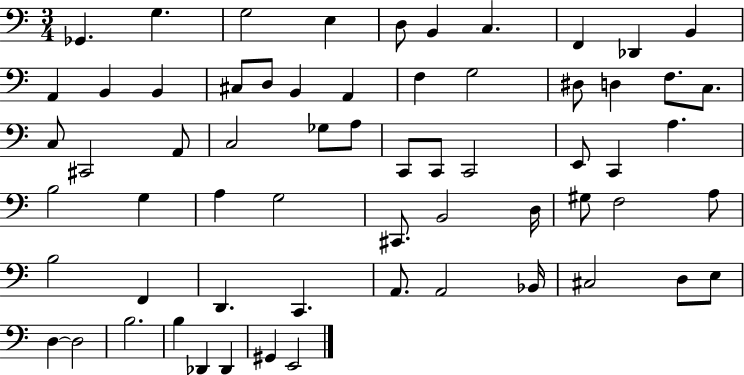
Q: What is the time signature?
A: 3/4